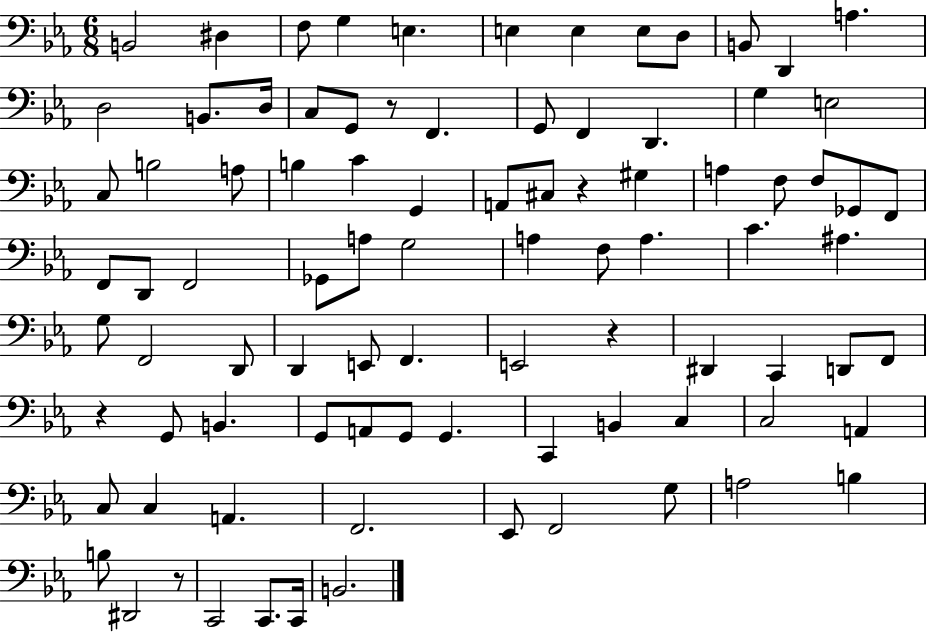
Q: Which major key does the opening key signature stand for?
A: Eb major